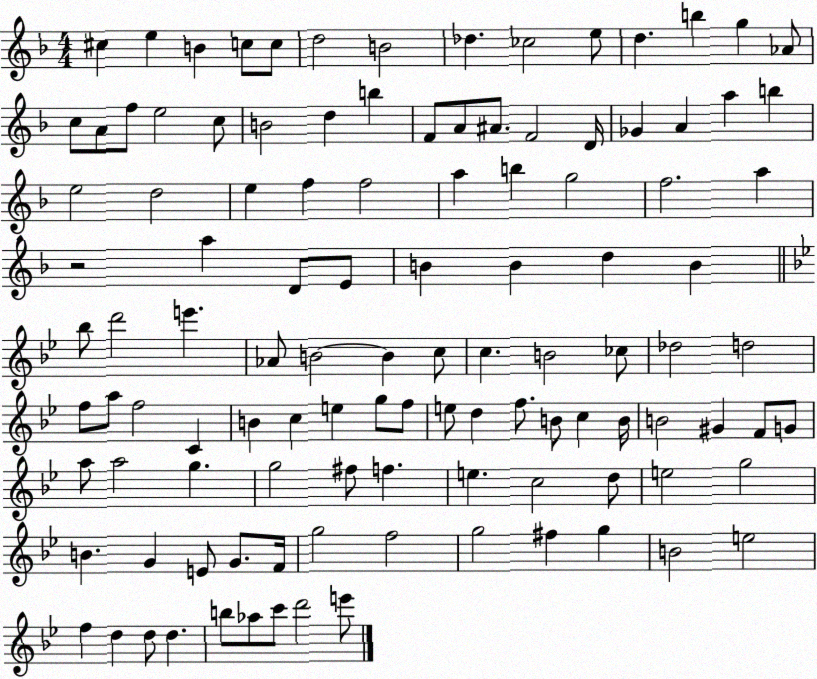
X:1
T:
M:4/4
L:1/8
K:F
^c2 e2 =B2 =c =c | d4 =B4 | _d3 _c4 e | d3 =b2 g2 _A |
c A f e4 c | =B4 d2 =b2 | F A ^A3/2 F4 D/2 | _G2 A2 a2 =b2 |
e4 d4 | e2 f2 f4 | a2 =b2 g4 | f6 a2 |
z4 a2 D E | =B2 =B2 d2 =B2 ||
K:Bb
b d'4 =e'3 | _A =B4- =B2 c | c3 =B4 _c | _d4 =d4 |
f a f4 C2 | =B2 c2 =e2 g f | =e d2 f3/2 =B c2 =B/2 | =B4 ^G2 F =G |
a a4 g3 | g4 ^f =f3 | =e3 c4 d | =e4 g4 |
=B3 G2 =E G3/2 F/2 | g4 f4 | g4 ^f2 g2 | =B4 =e4 |
f2 d2 d d3 | =b _a c' d'4 =e' |]